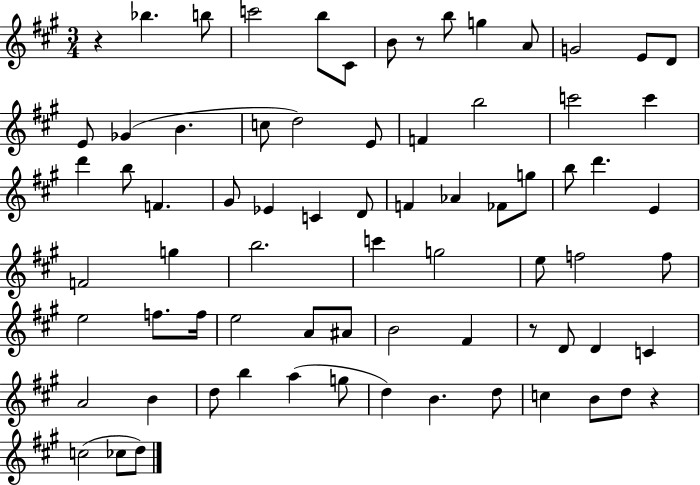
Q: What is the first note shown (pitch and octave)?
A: Bb5